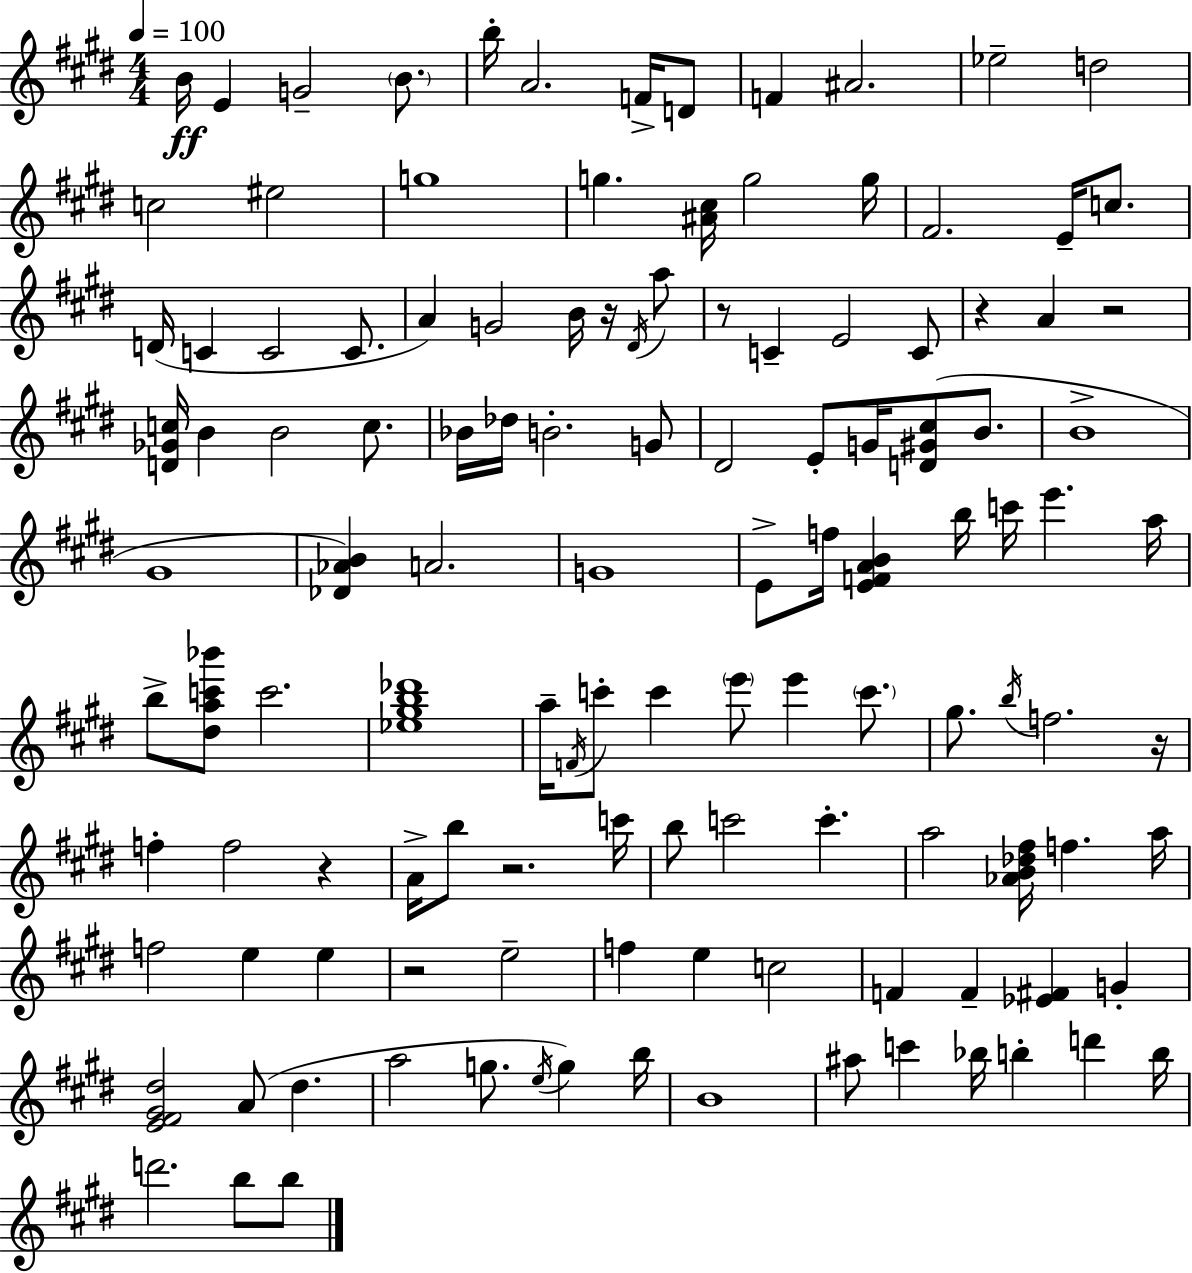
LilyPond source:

{
  \clef treble
  \numericTimeSignature
  \time 4/4
  \key e \major
  \tempo 4 = 100
  b'16\ff e'4 g'2-- \parenthesize b'8. | b''16-. a'2. f'16-> d'8 | f'4 ais'2. | ees''2-- d''2 | \break c''2 eis''2 | g''1 | g''4. <ais' cis''>16 g''2 g''16 | fis'2. e'16-- c''8. | \break d'16( c'4 c'2 c'8. | a'4) g'2 b'16 r16 \acciaccatura { dis'16 } a''8 | r8 c'4-- e'2 c'8 | r4 a'4 r2 | \break <d' ges' c''>16 b'4 b'2 c''8. | bes'16 des''16 b'2.-. g'8 | dis'2 e'8-. g'16 <d' gis' cis''>8( b'8. | b'1-> | \break gis'1 | <des' aes' b'>4) a'2. | g'1 | e'8-> f''16 <e' f' a' b'>4 b''16 c'''16 e'''4. a''16 | \break b''8-> <dis'' a'' c''' bes'''>8 c'''2. | <ees'' gis'' b'' des'''>1 | a''16-- \acciaccatura { f'16 } c'''8-. c'''4 \parenthesize e'''8 e'''4 \parenthesize c'''8. | gis''8. \acciaccatura { b''16 } f''2. r16 | \break f''4-. f''2 r4 | a'16-> b''8 r2. c'''16 | b''8 c'''2 c'''4.-. | a''2 <aes' b' des'' fis''>16 f''4. a''16 | \break f''2 e''4 e''4 | r2 e''2-- | f''4 e''4 c''2 | f'4 f'4-- <ees' fis'>4 g'4-. | \break <e' fis' gis' dis''>2 a'8( dis''4. | a''2 g''8. \acciaccatura { e''16 } g''4) b''16 | b'1 | ais''8 c'''4 bes''16 b''4-. d'''4 b''16 | \break d'''2. b''8 b''8 | \bar "|."
}